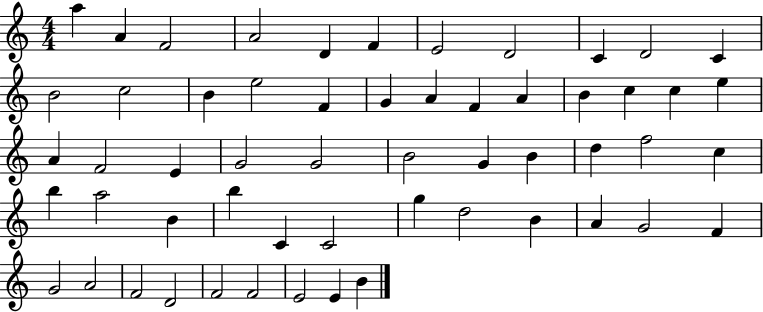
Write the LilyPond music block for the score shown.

{
  \clef treble
  \numericTimeSignature
  \time 4/4
  \key c \major
  a''4 a'4 f'2 | a'2 d'4 f'4 | e'2 d'2 | c'4 d'2 c'4 | \break b'2 c''2 | b'4 e''2 f'4 | g'4 a'4 f'4 a'4 | b'4 c''4 c''4 e''4 | \break a'4 f'2 e'4 | g'2 g'2 | b'2 g'4 b'4 | d''4 f''2 c''4 | \break b''4 a''2 b'4 | b''4 c'4 c'2 | g''4 d''2 b'4 | a'4 g'2 f'4 | \break g'2 a'2 | f'2 d'2 | f'2 f'2 | e'2 e'4 b'4 | \break \bar "|."
}